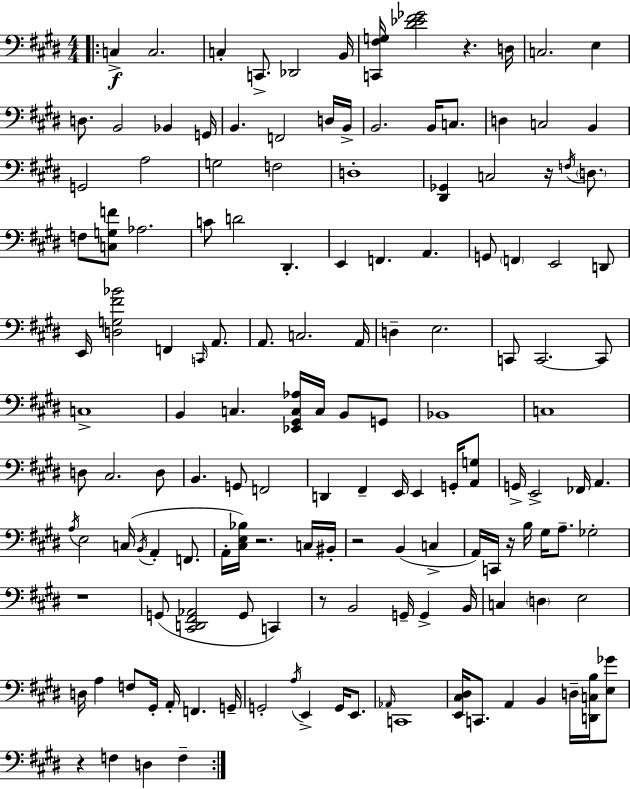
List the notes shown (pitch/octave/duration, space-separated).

C3/q C3/h. C3/q C2/e. Db2/h B2/s [C2,F#3,G3]/s [D#4,Eb4,F#4,Gb4]/h R/q. D3/s C3/h. E3/q D3/e. B2/h Bb2/q G2/s B2/q. F2/h D3/s B2/s B2/h. B2/s C3/e. D3/q C3/h B2/q G2/h A3/h G3/h F3/h D3/w [D#2,Gb2]/q C3/h R/s {F3/s} D3/e. F3/e [C3,G3,F4]/e Ab3/h. C4/e D4/h D#2/q. E2/q F2/q. A2/q. G2/e F2/q E2/h D2/e E2/s [D3,G3,F#4,Bb4]/h F2/q {C2/s} A2/e. A2/e. C3/h. A2/s D3/q E3/h. C2/e C2/h. C2/e C3/w B2/q C3/q. [Eb2,G#2,C3,Ab3]/s C3/s B2/e G2/e Bb2/w C3/w D3/e C#3/h. D3/e B2/q. G2/e F2/h D2/q F#2/q E2/s E2/q G2/s [A2,G3]/e G2/s E2/h Fb2/s A2/q. {A3/s} E3/h C3/s {B2/s} A2/q F2/e. A2/s [C#3,E3,Bb3]/s R/h. C3/s B#2/s R/h B2/q C3/q A2/s C2/s R/s B3/s G#3/s A3/e. Gb3/h R/w G2/e [C#2,D2,F#2,Ab2]/h G2/e C2/q R/e B2/h G2/s G2/q B2/s C3/q D3/q E3/h D3/s A3/q F3/e G#2/s A2/s F2/q. G2/s G2/h {A3/s} E2/q G2/s E2/e. {Ab2/s} C2/w [E2,C#3,D#3]/s C2/e. A2/q B2/q D3/s [D2,C3,B3]/s [E3,Gb4]/e R/q F3/q D3/q F3/q